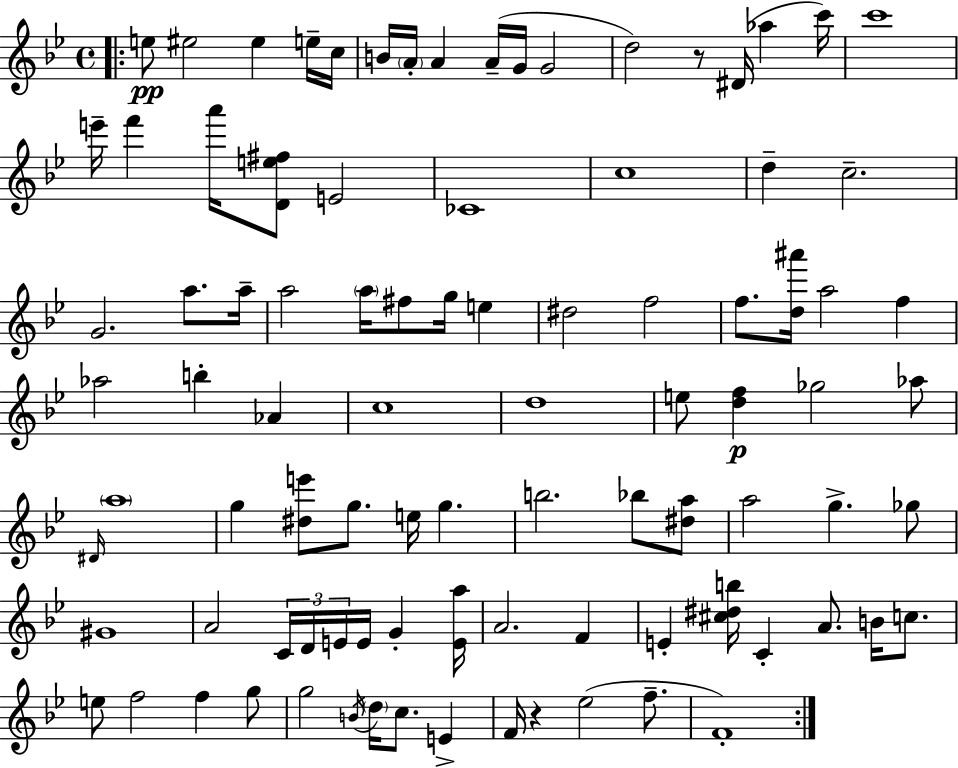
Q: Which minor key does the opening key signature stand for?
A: G minor